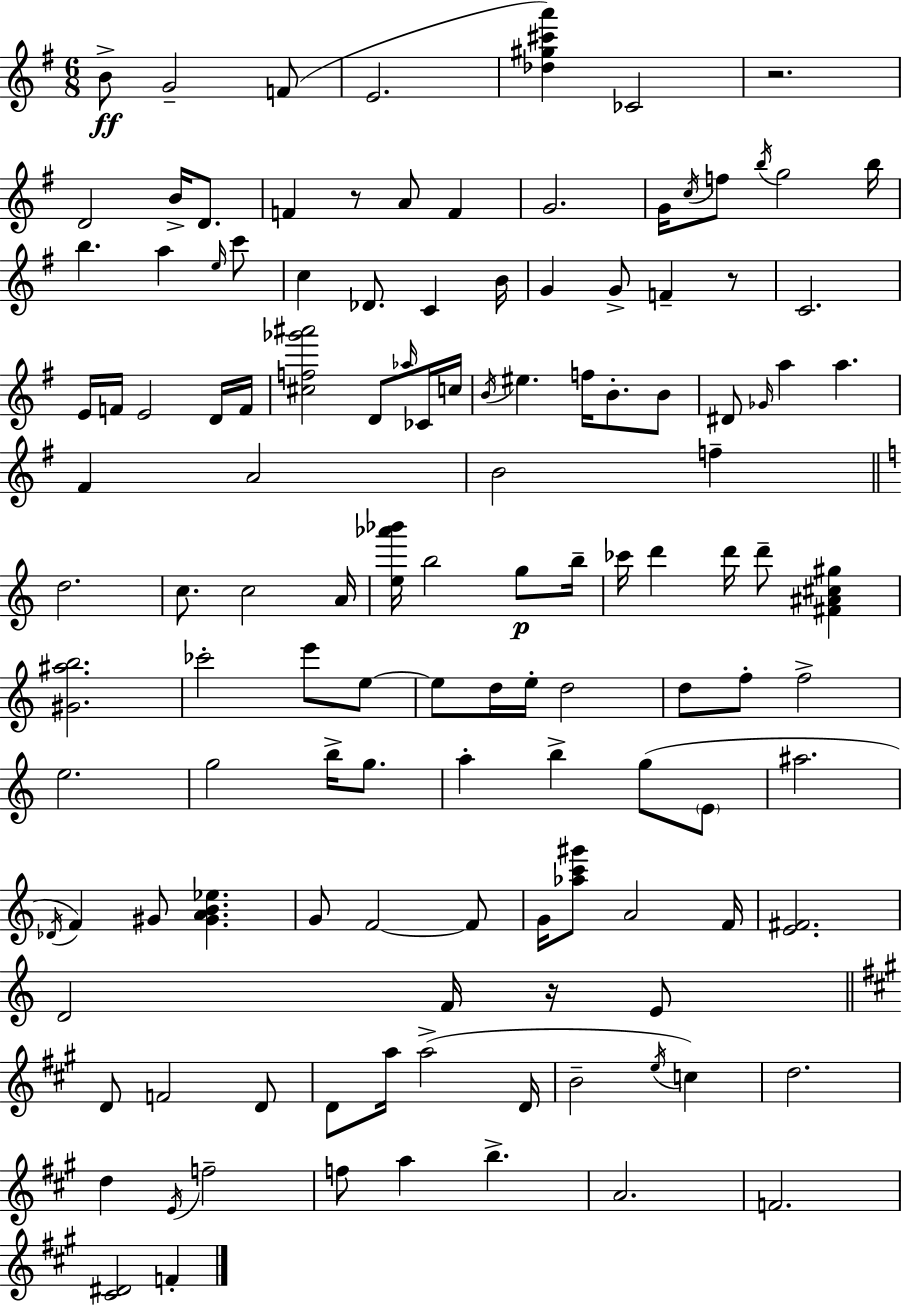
B4/e G4/h F4/e E4/h. [Db5,G#5,C#6,A6]/q Cb4/h R/h. D4/h B4/s D4/e. F4/q R/e A4/e F4/q G4/h. G4/s {C5/s} F5/e {B5/s} G5/h B5/s B5/q. A5/q {E5/s} C6/e C5/q Db4/e. C4/q B4/s G4/q G4/e F4/q R/e C4/h. E4/s F4/s E4/h D4/s F4/s [C#5,F5,Gb6,A#6]/h D4/e {Ab5/s} Cb4/s C5/s {B4/s} E#5/q. F5/s B4/e. B4/e D#4/e {Gb4/s} A5/q A5/q. F#4/q A4/h B4/h F5/q D5/h. C5/e. C5/h A4/s [E5,Ab6,Bb6]/s B5/h G5/e B5/s Cb6/s D6/q D6/s D6/e [F#4,A#4,C#5,G#5]/q [G#4,A#5,B5]/h. Cb6/h E6/e E5/e E5/e D5/s E5/s D5/h D5/e F5/e F5/h E5/h. G5/h B5/s G5/e. A5/q B5/q G5/e E4/e A#5/h. {Db4/s} F4/q G#4/e [G#4,A4,B4,Eb5]/q. G4/e F4/h F4/e G4/s [Ab5,C6,G#6]/e A4/h F4/s [E4,F#4]/h. D4/h F4/s R/s E4/e D4/e F4/h D4/e D4/e A5/s A5/h D4/s B4/h {E5/s} C5/q D5/h. D5/q {E4/s} F5/h F5/e A5/q B5/q. A4/h. F4/h. [C#4,D#4]/h F4/q